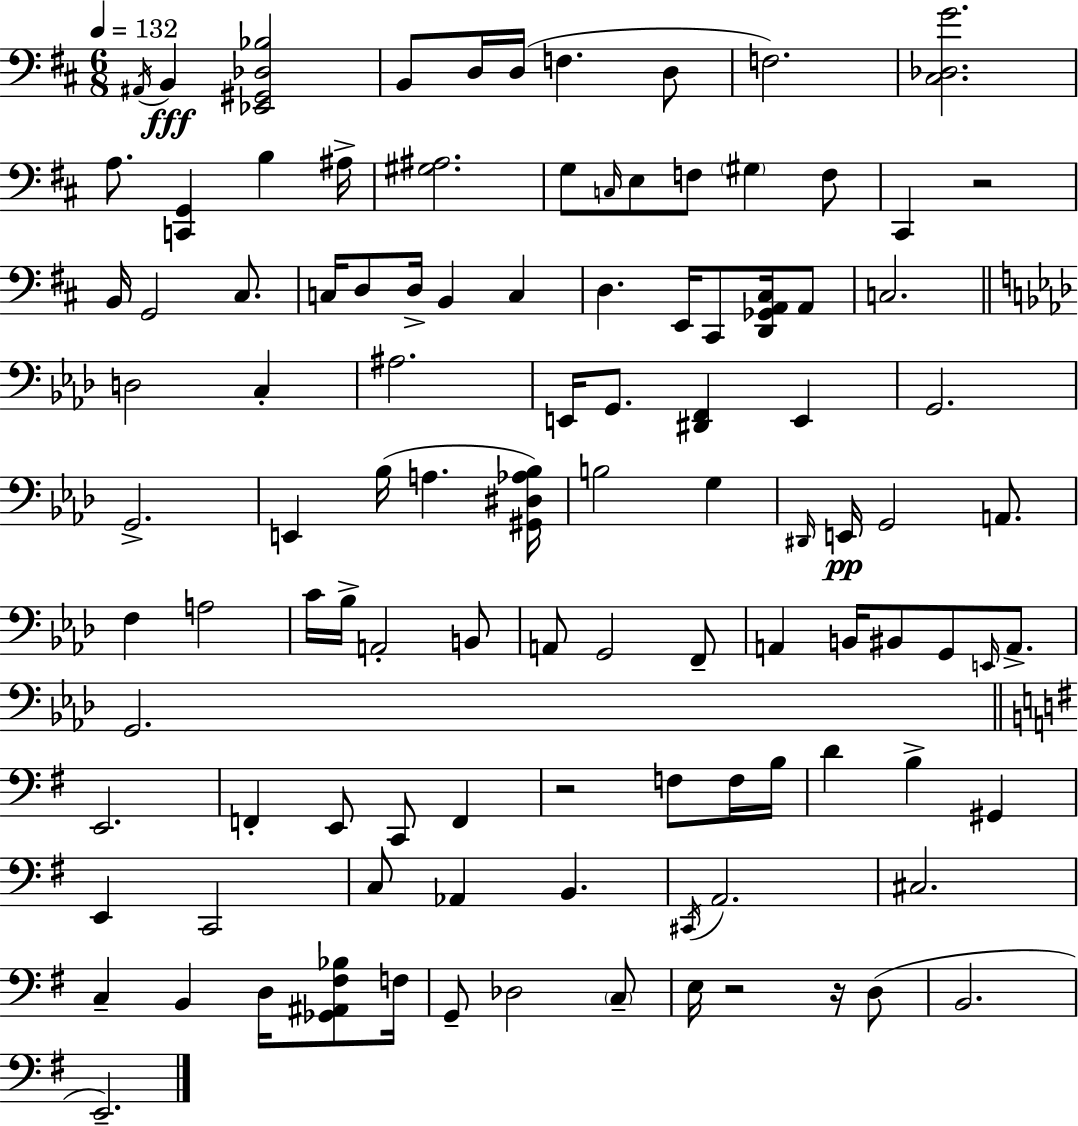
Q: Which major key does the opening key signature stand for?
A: D major